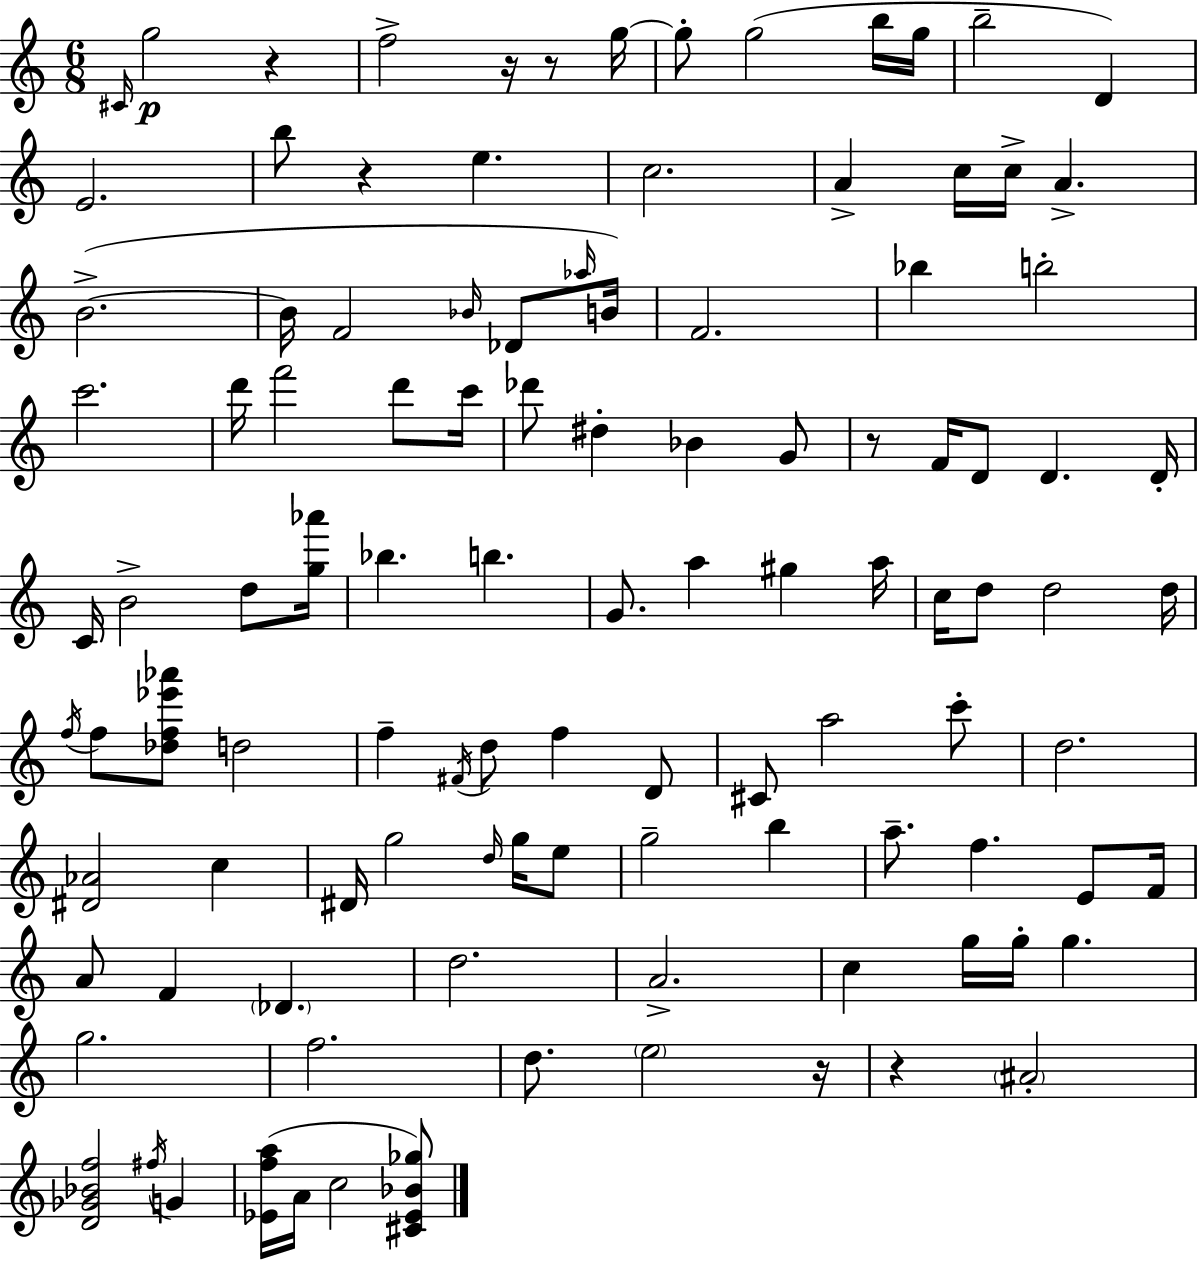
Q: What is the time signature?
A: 6/8